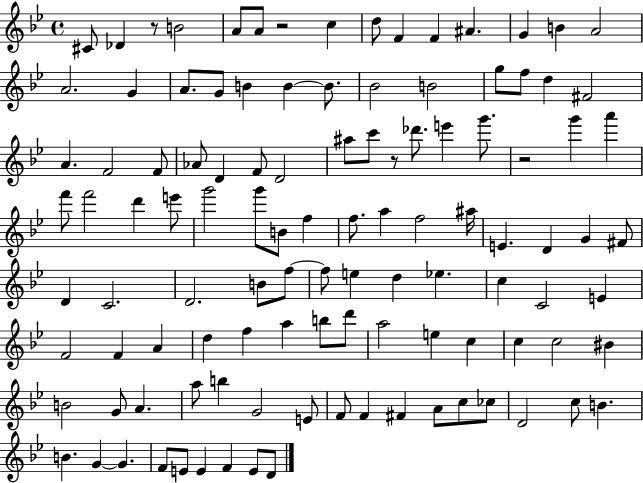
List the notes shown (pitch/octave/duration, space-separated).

C#4/e Db4/q R/e B4/h A4/e A4/e R/h C5/q D5/e F4/q F4/q A#4/q. G4/q B4/q A4/h A4/h. G4/q A4/e. G4/e B4/q B4/q B4/e. Bb4/h B4/h G5/e F5/e D5/q F#4/h A4/q. F4/h F4/e Ab4/e D4/q F4/e D4/h A#5/e C6/e R/e Db6/e. E6/q G6/e. R/h G6/q A6/q F6/e F6/h D6/q E6/e G6/h G6/e B4/e F5/q F5/e. A5/q F5/h A#5/s E4/q. D4/q G4/q F#4/e D4/q C4/h. D4/h. B4/e F5/e F5/e E5/q D5/q Eb5/q. C5/q C4/h E4/q F4/h F4/q A4/q D5/q F5/q A5/q B5/e D6/e A5/h E5/q C5/q C5/q C5/h B#4/q B4/h G4/e A4/q. A5/e B5/q G4/h E4/e F4/e F4/q F#4/q A4/e C5/e Cb5/e D4/h C5/e B4/q. B4/q. G4/q G4/q. F4/e E4/e E4/q F4/q E4/e D4/e